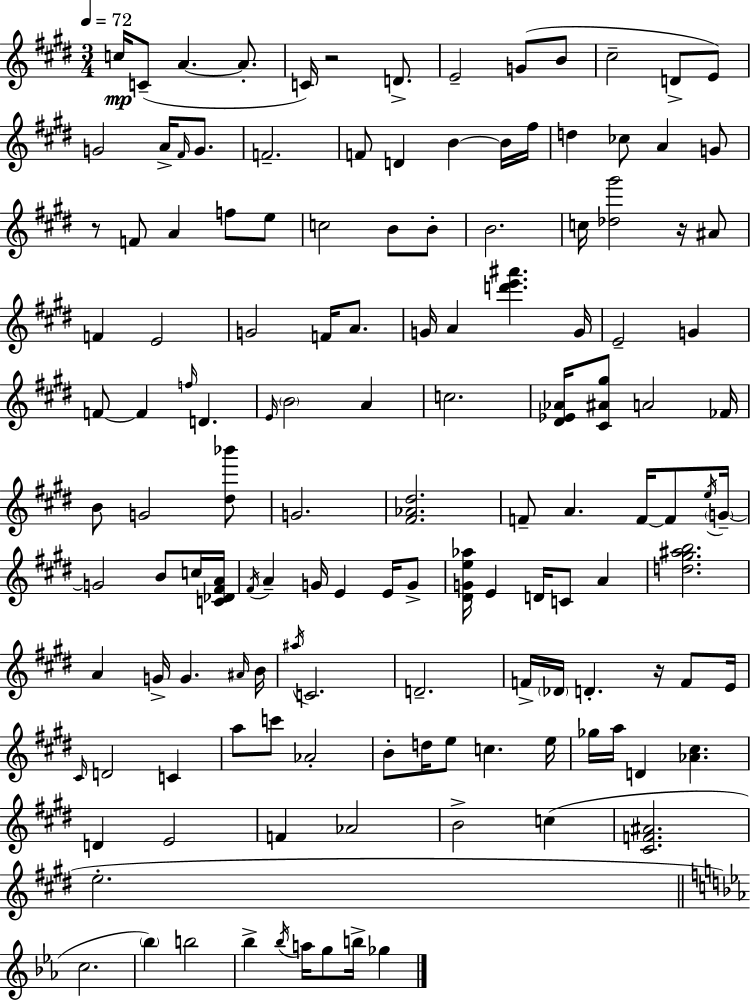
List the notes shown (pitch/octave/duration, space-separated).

C5/s C4/e A4/q. A4/e. C4/s R/h D4/e. E4/h G4/e B4/e C#5/h D4/e E4/e G4/h A4/s {F#4/s} G4/e. F4/h. F4/e D4/q B4/q B4/s F#5/s D5/q Cb5/e A4/q G4/e R/e F4/e A4/q F5/e E5/e C5/h B4/e B4/e B4/h. C5/s [Db5,G#6]/h R/s A#4/e F4/q E4/h G4/h F4/s A4/e. G4/s A4/q [D6,E6,A#6]/q. G4/s E4/h G4/q F4/e F4/q {F5/s} D4/q. {E4/s} B4/h A4/q C5/h. [D#4,Eb4,Ab4]/s [C#4,A#4,G#5]/e A4/h Fb4/s B4/e G4/h [D#5,Bb6]/e G4/h. [F#4,Ab4,D#5]/h. F4/e A4/q. F4/s F4/e {E5/s} G4/s G4/h B4/e C5/s [C4,Db4,F#4,A4]/s {F#4/s} A4/q G4/s E4/q E4/s G4/e [D#4,G4,E5,Ab5]/s E4/q D4/s C4/e A4/q [D5,G#5,A#5,B5]/h. A4/q G4/s G4/q. {A#4/s} B4/s {A#5/s} C4/h. D4/h. F4/s Db4/s D4/q. R/s F4/e E4/s {C#4/s} D4/h C4/q A5/e C6/e Ab4/h B4/e D5/s E5/e C5/q. E5/s Gb5/s A5/s D4/q [Ab4,C#5]/q. D4/q E4/h F4/q Ab4/h B4/h C5/q [C#4,F4,A#4]/h. E5/h. C5/h. Bb5/q B5/h Bb5/q {Bb5/s} A5/s G5/e B5/s Gb5/q